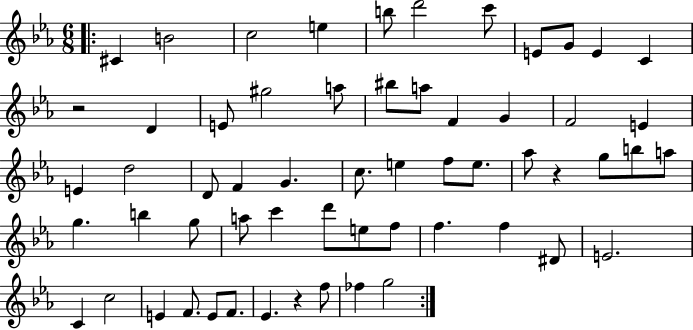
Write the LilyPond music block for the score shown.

{
  \clef treble
  \numericTimeSignature
  \time 6/8
  \key ees \major
  \repeat volta 2 { \bar ".|:" cis'4 b'2 | c''2 e''4 | b''8 d'''2 c'''8 | e'8 g'8 e'4 c'4 | \break r2 d'4 | e'8 gis''2 a''8 | bis''8 a''8 f'4 g'4 | f'2 e'4 | \break e'4 d''2 | d'8 f'4 g'4. | c''8. e''4 f''8 e''8. | aes''8 r4 g''8 b''8 a''8 | \break g''4. b''4 g''8 | a''8 c'''4 d'''8 e''8 f''8 | f''4. f''4 dis'8 | e'2. | \break c'4 c''2 | e'4 f'8. e'8 f'8. | ees'4. r4 f''8 | fes''4 g''2 | \break }
}